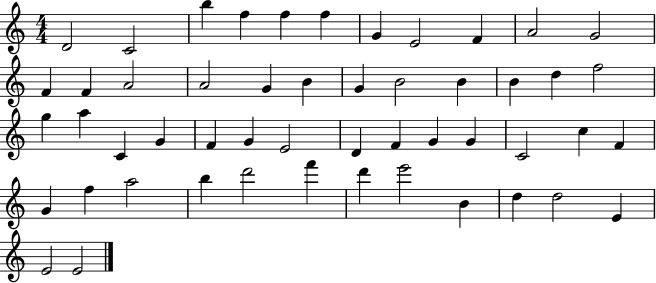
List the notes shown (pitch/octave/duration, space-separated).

D4/h C4/h B5/q F5/q F5/q F5/q G4/q E4/h F4/q A4/h G4/h F4/q F4/q A4/h A4/h G4/q B4/q G4/q B4/h B4/q B4/q D5/q F5/h G5/q A5/q C4/q G4/q F4/q G4/q E4/h D4/q F4/q G4/q G4/q C4/h C5/q F4/q G4/q F5/q A5/h B5/q D6/h F6/q D6/q E6/h B4/q D5/q D5/h E4/q E4/h E4/h